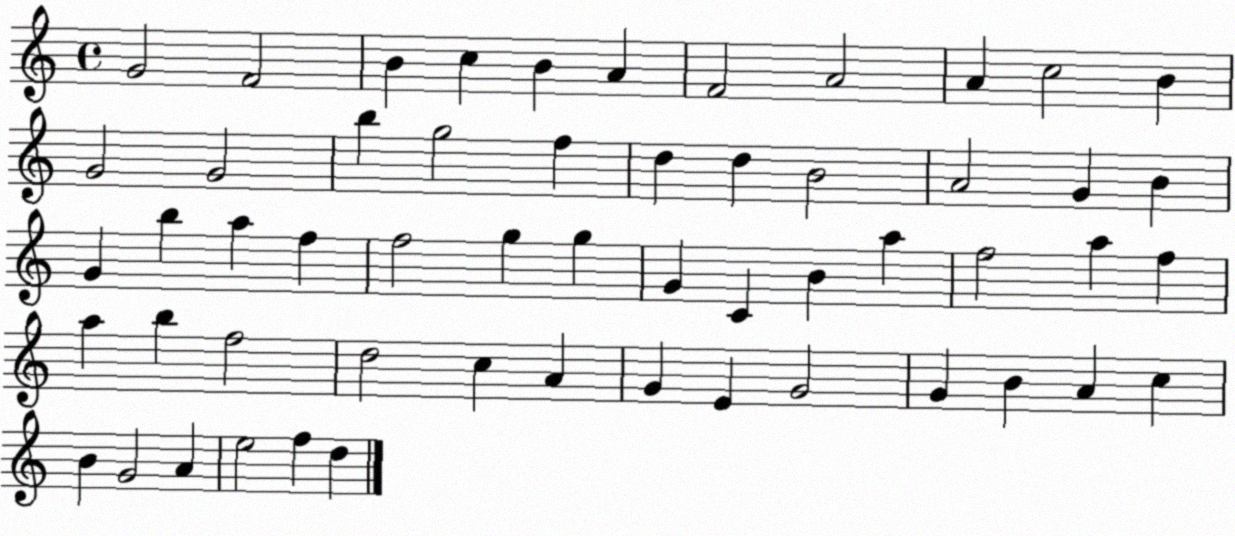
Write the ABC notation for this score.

X:1
T:
M:C
L:1/8
K:C
G4 F4 | B2 c2 B2 A2 | F4 A4 | A2 c4 B2 |
G4 G4 | b2 g4 f2 | d2 d2 B4 | A4 G2 B2 |
G2 b2 a2 f2 | f4 g2 g2 | G2 C2 B2 a2 | f4 a2 f2 |
a2 b2 f4 | d4 c2 A2 | G2 E2 G4 | G2 B2 A2 c2 |
B2 G4 A2 | e4 f2 d2 |]